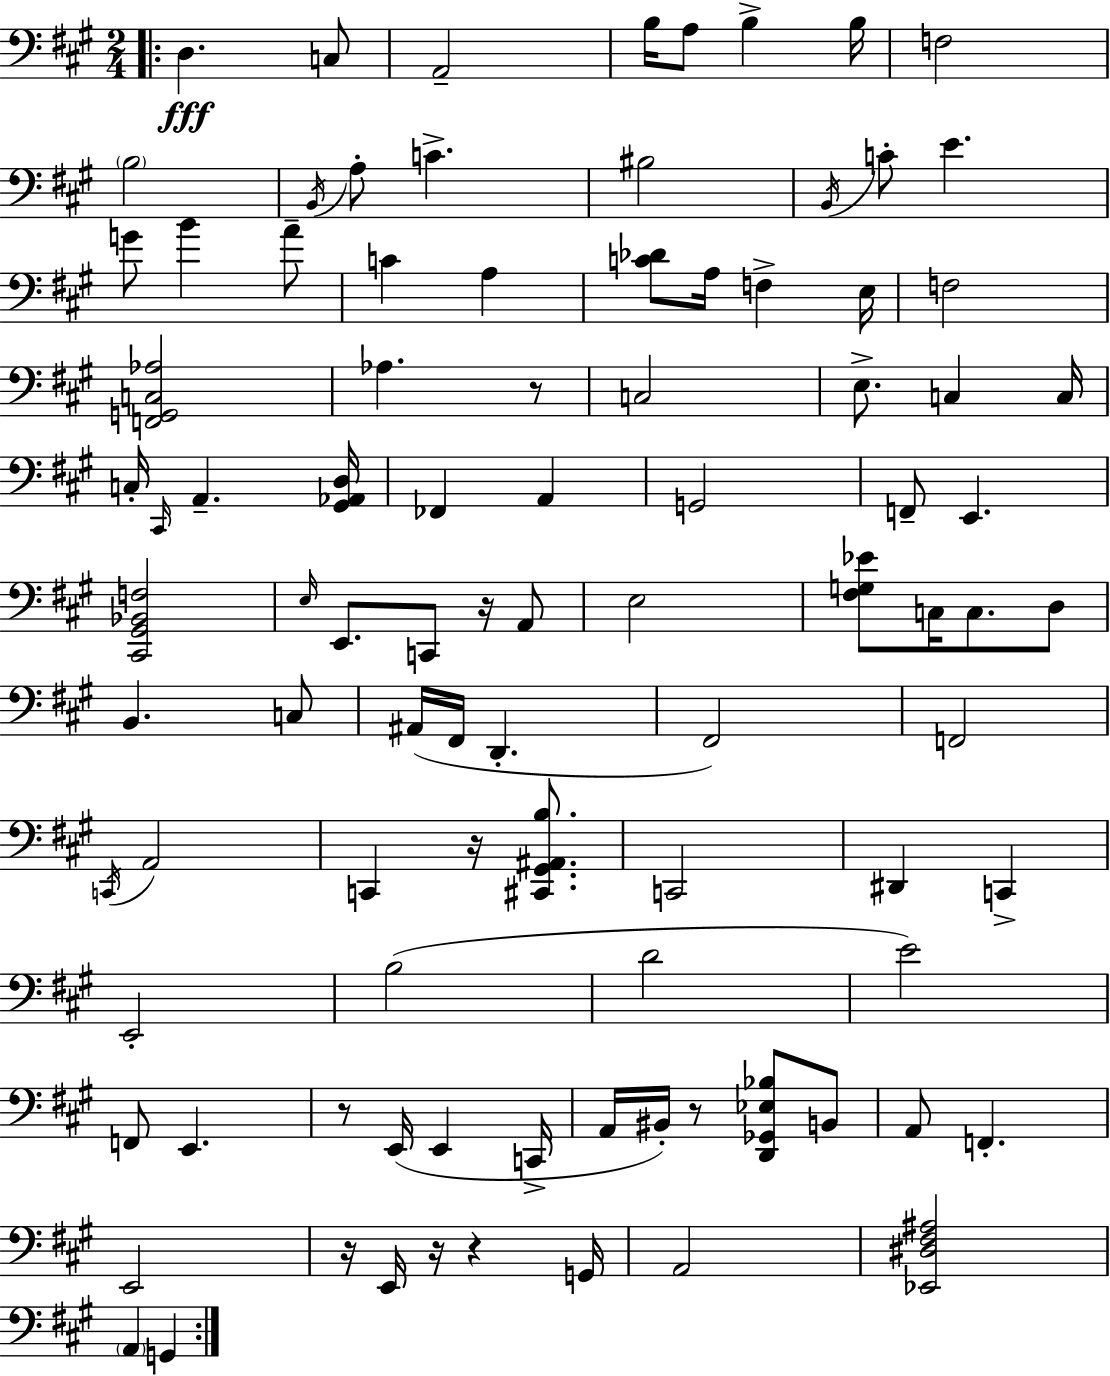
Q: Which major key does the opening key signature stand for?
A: A major